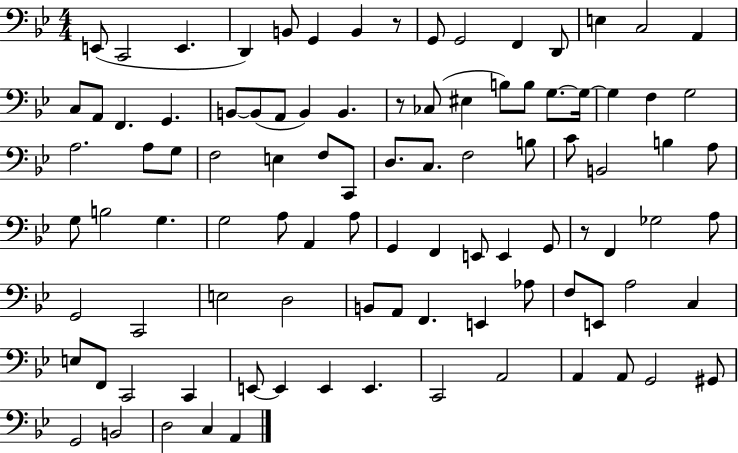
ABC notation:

X:1
T:
M:4/4
L:1/8
K:Bb clef=bass
(=E,, C,,4 =E,,3 | D,,2) =B,, G,,2 =B,,2 z | G,, G,,4 F,,2 D,, | =E,2 C,4 A,,2 |
C, A,, F,,3 G,,3 | =B,,- (=B,, A,, =B,,2) =B,,3 | z (_C, ^E,2 =B,) =B, G,3/2- G,/2- | G,2 F,2 G,4 |
A,6 A, G, | F,4 =E,2 F, C,, | D,3/2 C,3/2 F,4 =B, | C =B,,4 =B,2 A, |
G, =B,4 G,3 | G,4 A, A,,2 A, | G,,2 F,,2 =E,, =E,,2 G,, | z F,,2 _G,4 A, |
G,,4 C,,4 | =E,4 D,4 | =B,, A,, F,,3 =E,,2 _A, | F, =E,, A,4 C,2 |
=E, F,, C,,4 C,,2 | =E,,- =E,,2 =E,,2 =E,,3 | C,,4 A,,4 | A,,2 A,, G,,4 ^G,, |
G,,4 =B,,4 | D,4 C,2 A,,2 |]